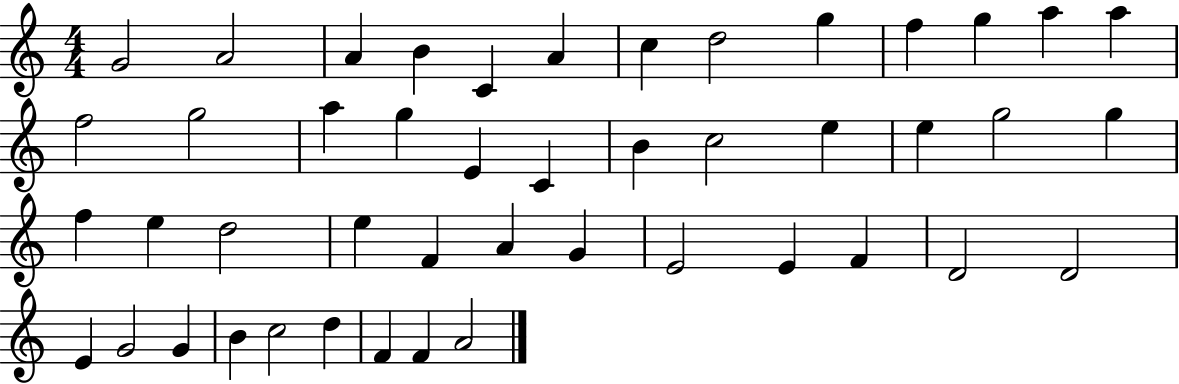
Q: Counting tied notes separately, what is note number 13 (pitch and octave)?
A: A5